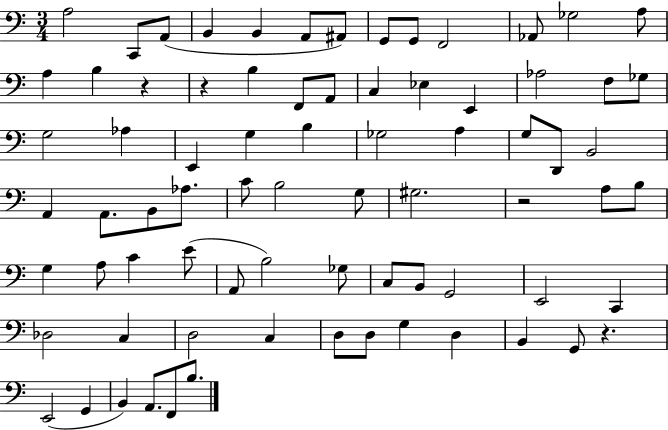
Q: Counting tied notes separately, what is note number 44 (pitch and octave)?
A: B3